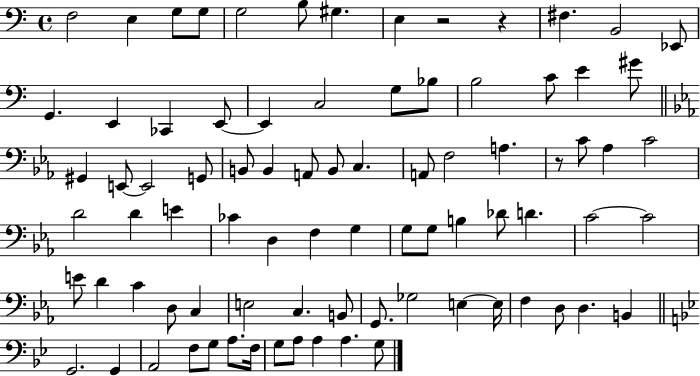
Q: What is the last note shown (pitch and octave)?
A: G3